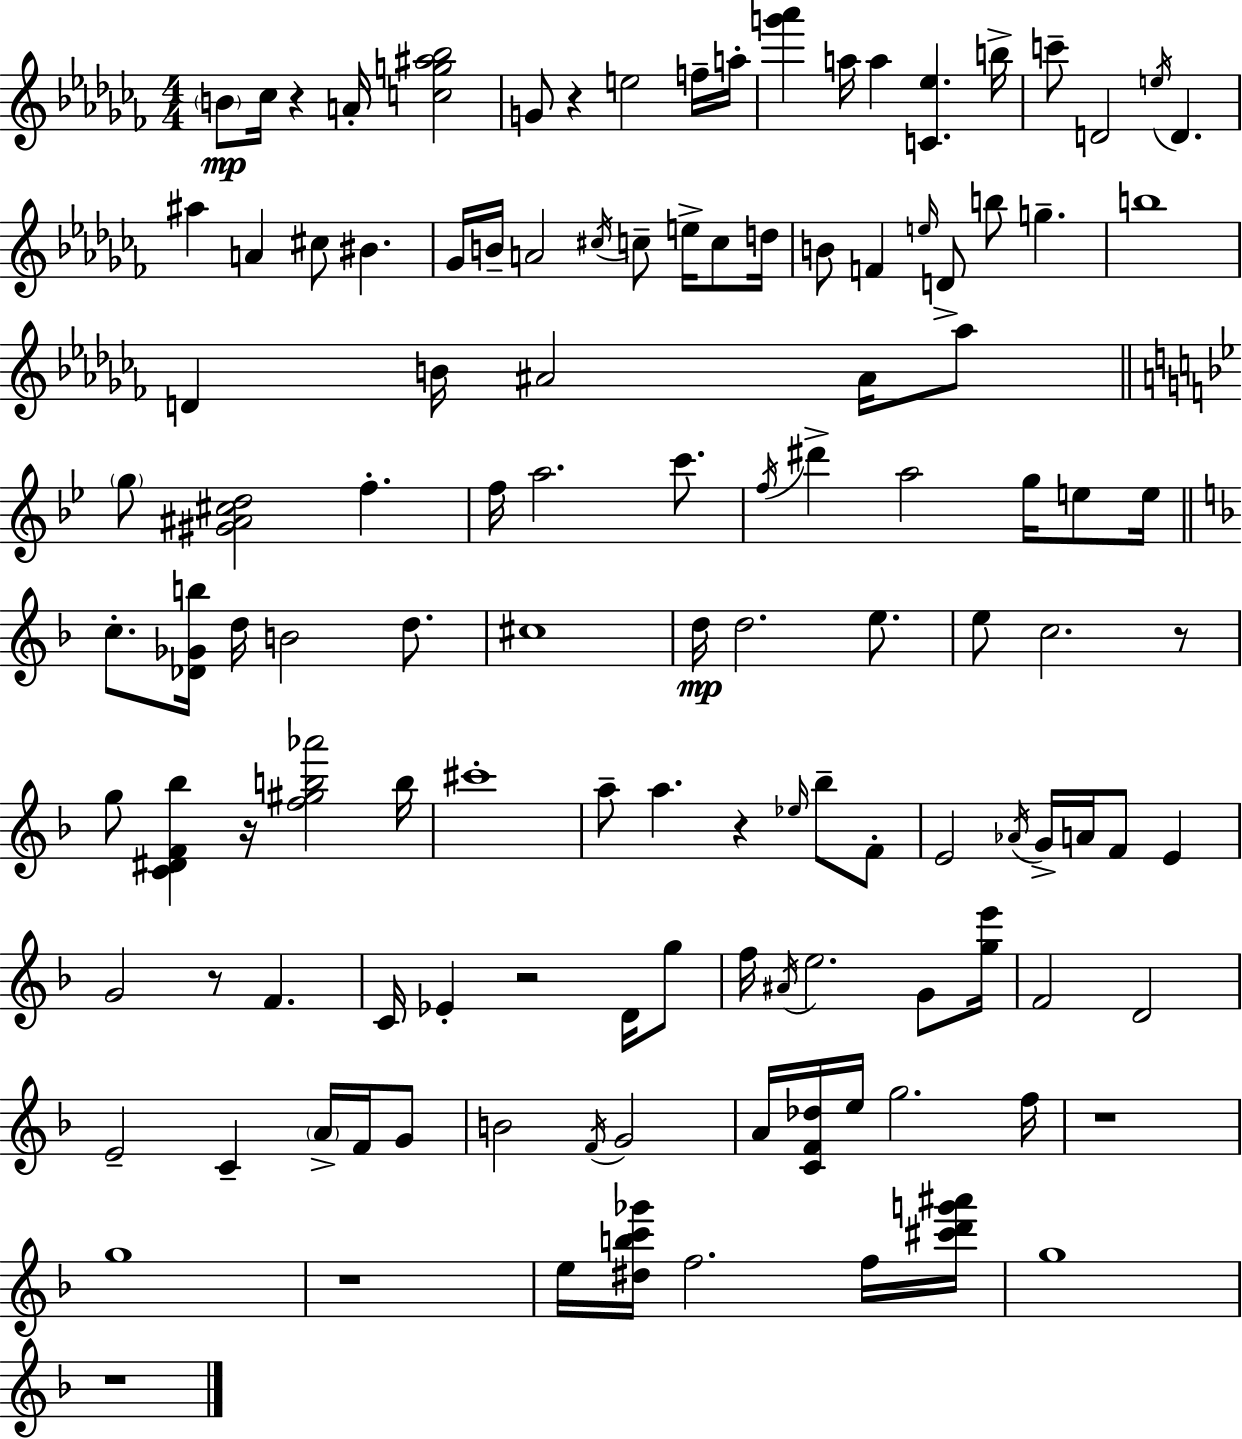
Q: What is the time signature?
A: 4/4